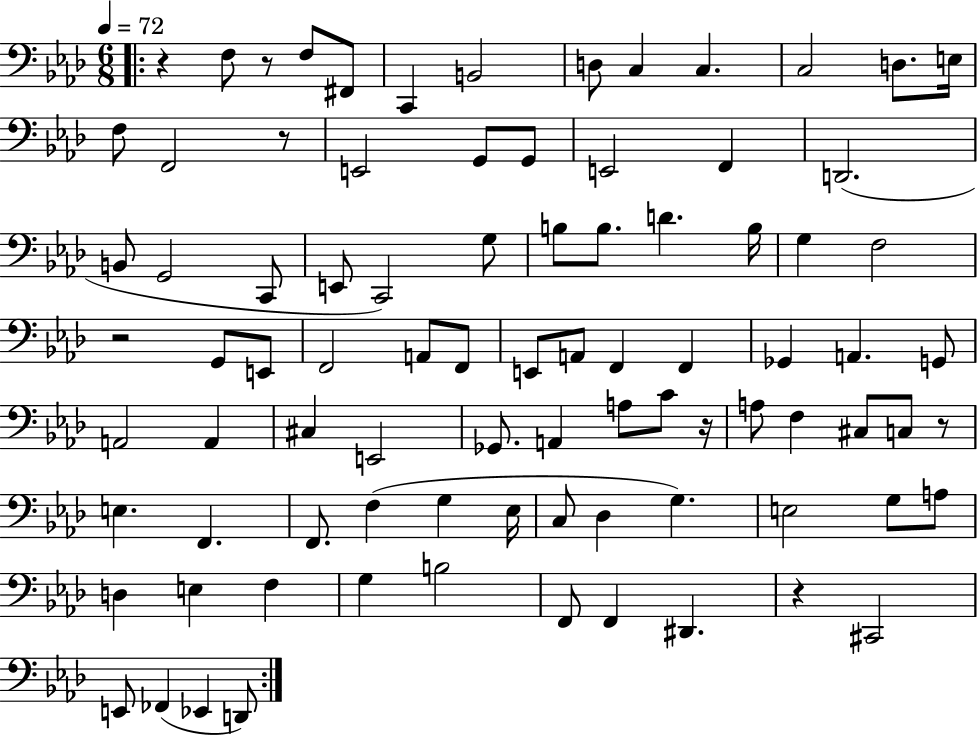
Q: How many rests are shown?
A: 7